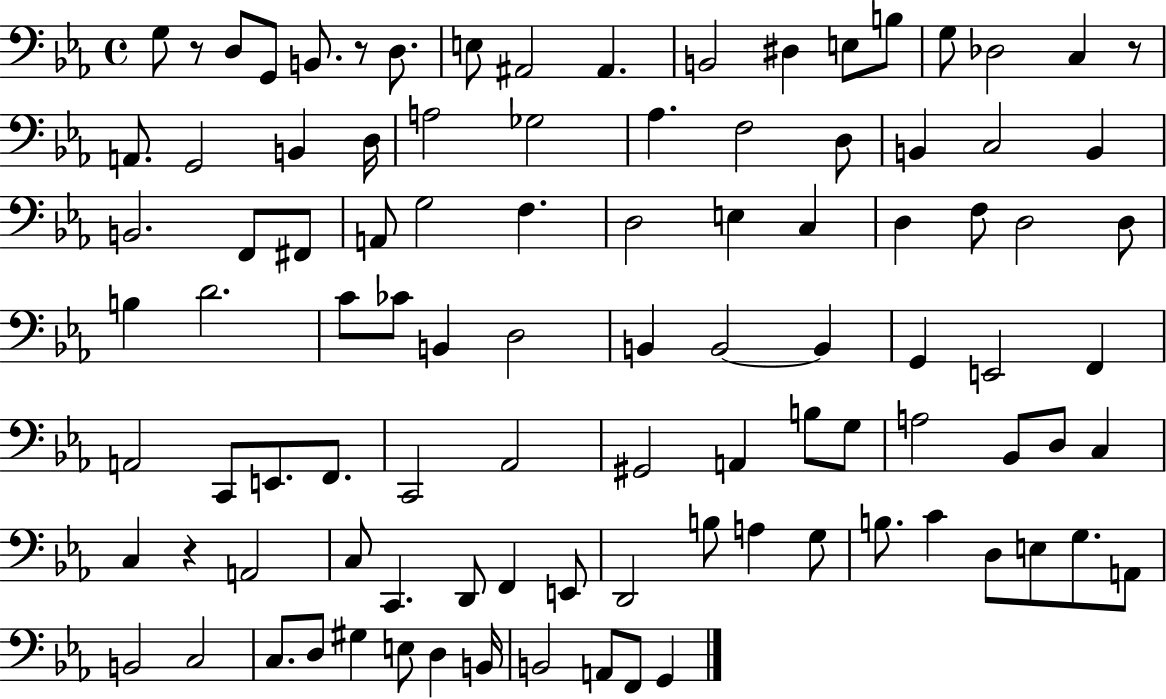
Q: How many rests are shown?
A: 4